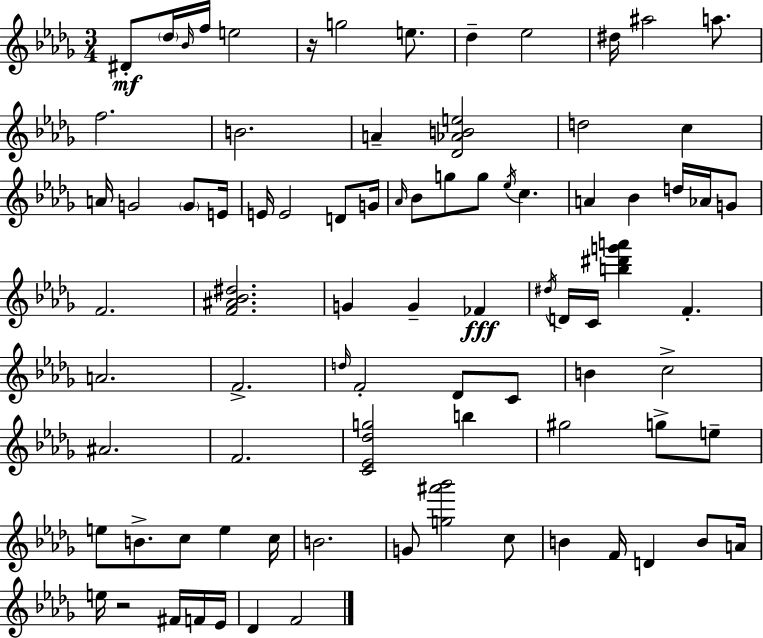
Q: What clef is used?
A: treble